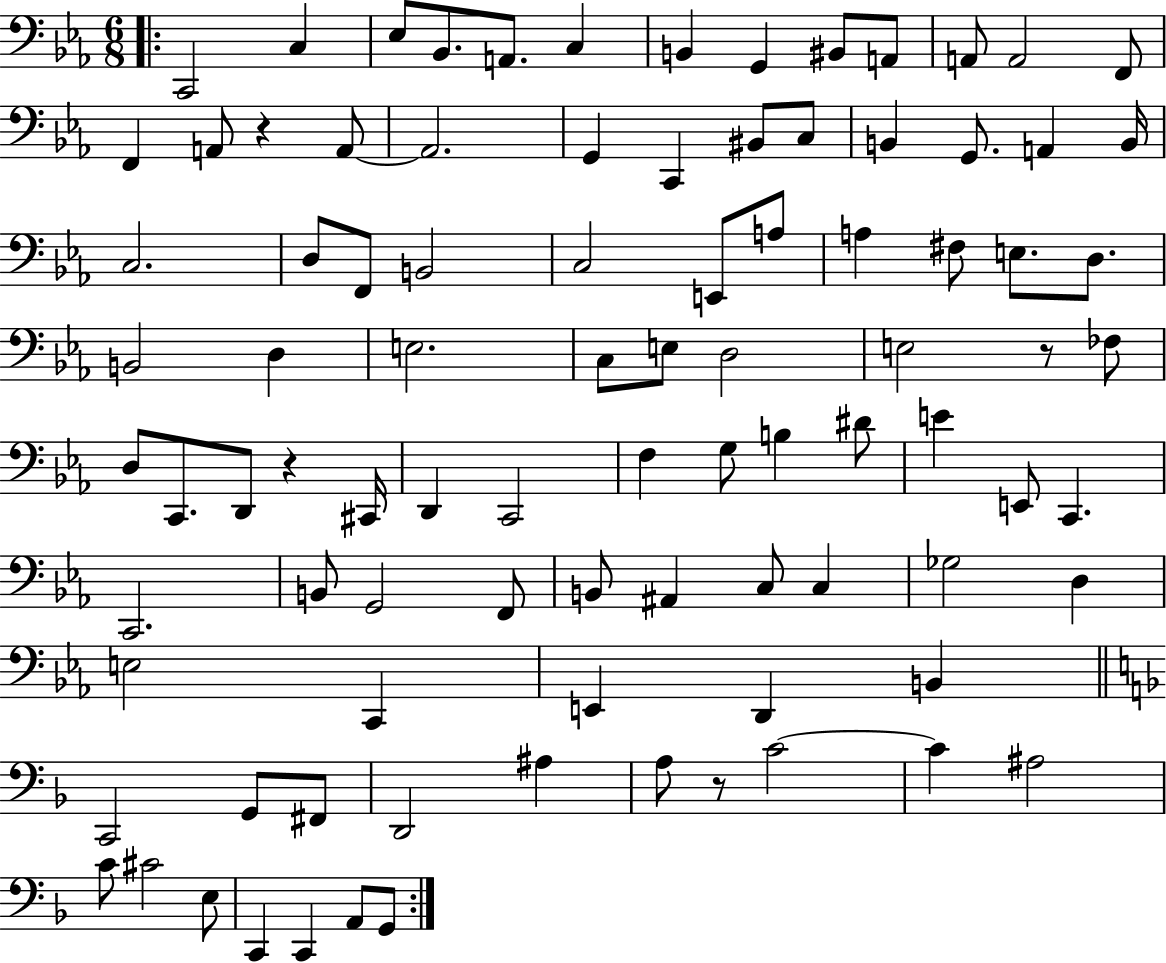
{
  \clef bass
  \numericTimeSignature
  \time 6/8
  \key ees \major
  \repeat volta 2 { \bar ".|:" c,2 c4 | ees8 bes,8. a,8. c4 | b,4 g,4 bis,8 a,8 | a,8 a,2 f,8 | \break f,4 a,8 r4 a,8~ | a,2. | g,4 c,4 bis,8 c8 | b,4 g,8. a,4 b,16 | \break c2. | d8 f,8 b,2 | c2 e,8 a8 | a4 fis8 e8. d8. | \break b,2 d4 | e2. | c8 e8 d2 | e2 r8 fes8 | \break d8 c,8. d,8 r4 cis,16 | d,4 c,2 | f4 g8 b4 dis'8 | e'4 e,8 c,4. | \break c,2. | b,8 g,2 f,8 | b,8 ais,4 c8 c4 | ges2 d4 | \break e2 c,4 | e,4 d,4 b,4 | \bar "||" \break \key f \major c,2 g,8 fis,8 | d,2 ais4 | a8 r8 c'2~ | c'4 ais2 | \break c'8 cis'2 e8 | c,4 c,4 a,8 g,8 | }
}